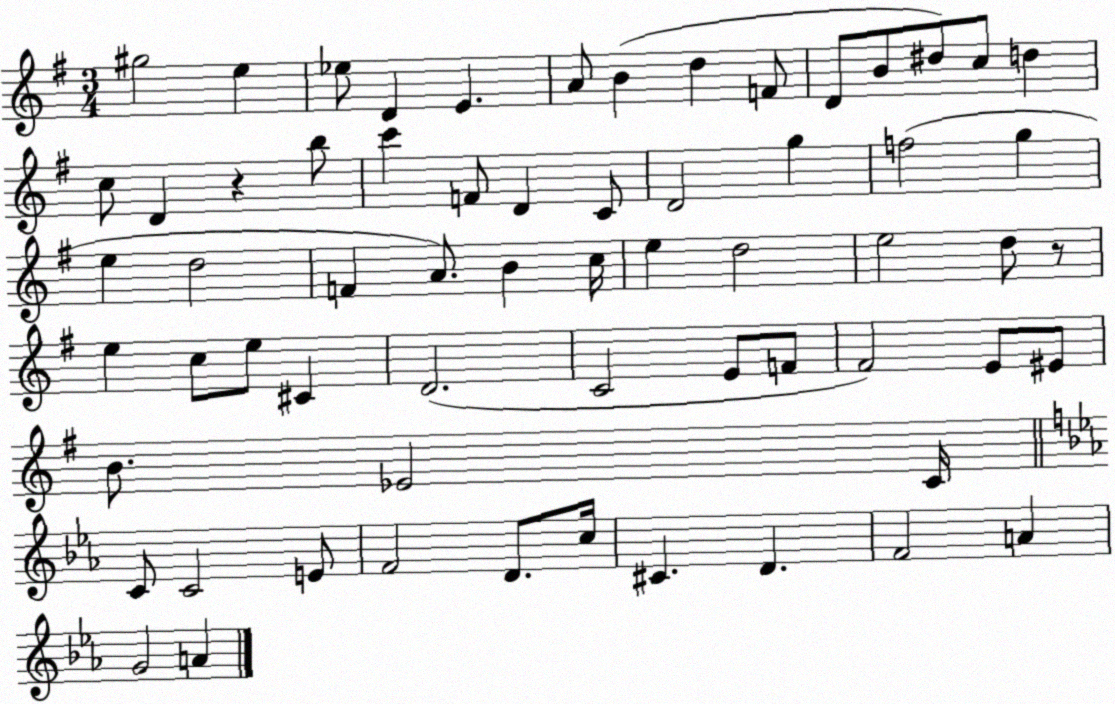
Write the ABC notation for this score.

X:1
T:
M:3/4
L:1/8
K:G
^g4 e2 | _e D2 =E3 | A (B2 d2 =F | D B ^d) c =d2 |
c D2 z2 b | c'2 =F D2 C | D4 g2 | (=f4 g2 |
e2 d4 | =F2 A3/2) B2 c/2 | e2 d4 | e4 d z |
e2 c e ^C2 | (D6 | C4 E =F | F4) E ^E |
B3/2 _E4 C/2 ||
K:Eb
C C4 =E | F4 D3/2 c/2 | ^C3 D3 | F4 =A2 |
G4 =A2 |]